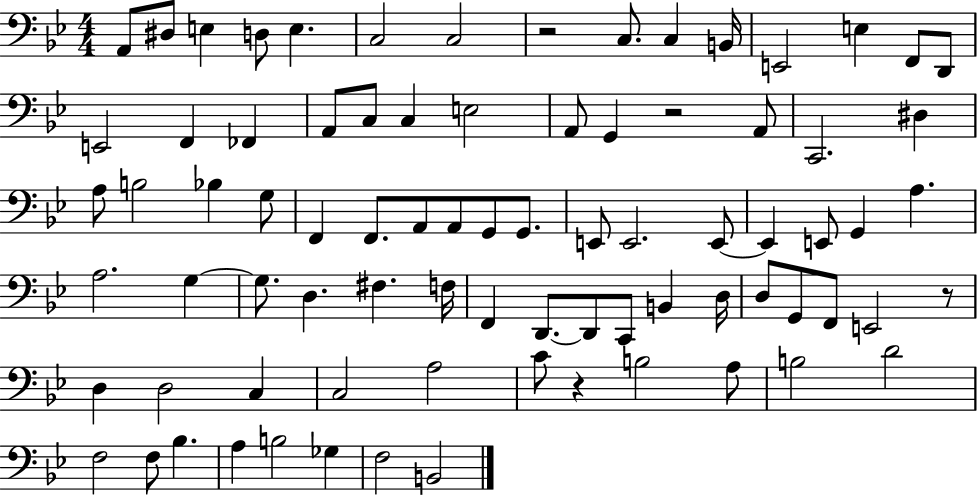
A2/e D#3/e E3/q D3/e E3/q. C3/h C3/h R/h C3/e. C3/q B2/s E2/h E3/q F2/e D2/e E2/h F2/q Fb2/q A2/e C3/e C3/q E3/h A2/e G2/q R/h A2/e C2/h. D#3/q A3/e B3/h Bb3/q G3/e F2/q F2/e. A2/e A2/e G2/e G2/e. E2/e E2/h. E2/e E2/q E2/e G2/q A3/q. A3/h. G3/q G3/e. D3/q. F#3/q. F3/s F2/q D2/e. D2/e C2/e B2/q D3/s D3/e G2/e F2/e E2/h R/e D3/q D3/h C3/q C3/h A3/h C4/e R/q B3/h A3/e B3/h D4/h F3/h F3/e Bb3/q. A3/q B3/h Gb3/q F3/h B2/h